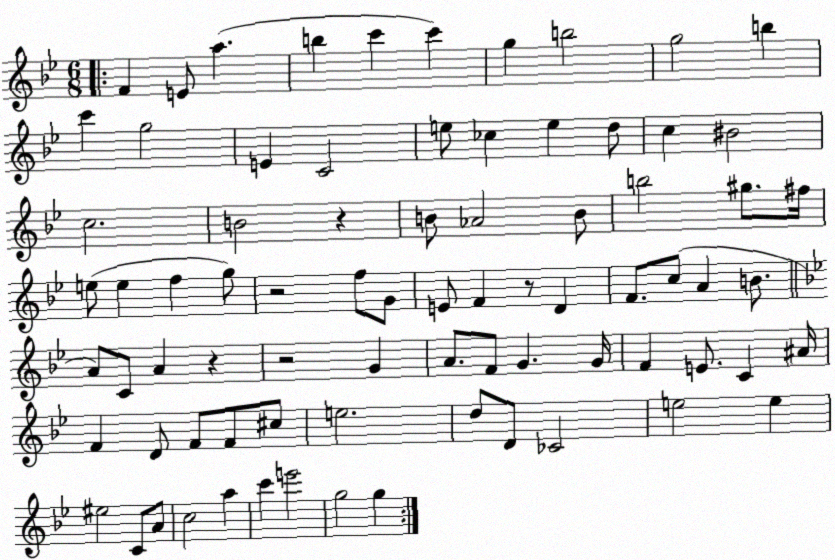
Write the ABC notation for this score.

X:1
T:
M:6/8
L:1/8
K:Bb
|: F2 =E (a3 | =b2 c'2 c'2) | g2 =b4 | g4 =b2 |
c'2 g4 | =E2 C4 | =e _c2 =e2 d | c2 ^B4 |
c6 | =B4 z2 | =B _A4 =B | =b4 ^g3/2 ^f/2 |
(=e =e2 f2 g) | z4 f G | =E F2 z D2 | F3/2 (c A2 =B3/2 ||
K:Bb
A) C A2 z2 | z4 G2 | A3/2 F G3 G/2 | F2 =E3/2 C2 ^A/2 |
F2 D F F ^c | =e6 | d D _C4 | =e4 =e2 |
^e4 C A | c4 a2 | c'2 =e'4 | g4 g2 :|